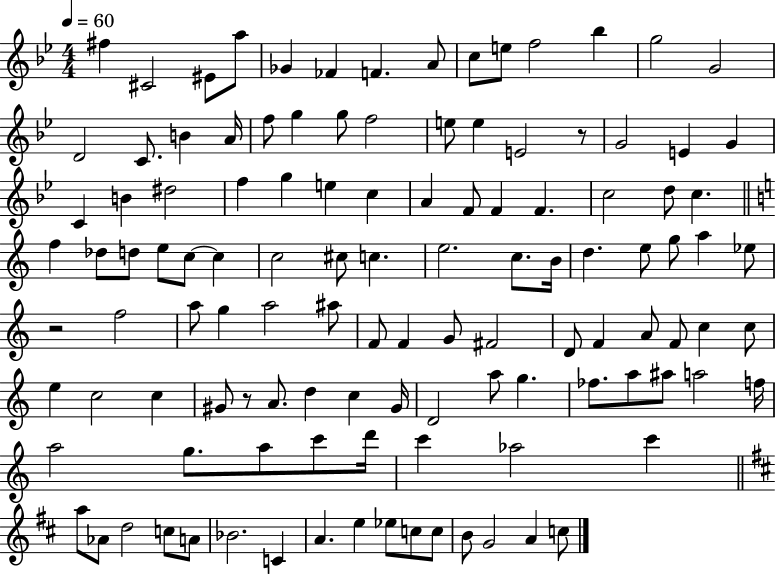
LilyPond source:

{
  \clef treble
  \numericTimeSignature
  \time 4/4
  \key bes \major
  \tempo 4 = 60
  fis''4 cis'2 eis'8 a''8 | ges'4 fes'4 f'4. a'8 | c''8 e''8 f''2 bes''4 | g''2 g'2 | \break d'2 c'8. b'4 a'16 | f''8 g''4 g''8 f''2 | e''8 e''4 e'2 r8 | g'2 e'4 g'4 | \break c'4 b'4 dis''2 | f''4 g''4 e''4 c''4 | a'4 f'8 f'4 f'4. | c''2 d''8 c''4. | \break \bar "||" \break \key c \major f''4 des''8 d''8 e''8 c''8~ c''4 | c''2 cis''8 c''4. | e''2. c''8. b'16 | d''4. e''8 g''8 a''4 ees''8 | \break r2 f''2 | a''8 g''4 a''2 ais''8 | f'8 f'4 g'8 fis'2 | d'8 f'4 a'8 f'8 c''4 c''8 | \break e''4 c''2 c''4 | gis'8 r8 a'8. d''4 c''4 gis'16 | d'2 a''8 g''4. | fes''8. a''8 ais''8 a''2 f''16 | \break a''2 g''8. a''8 c'''8 d'''16 | c'''4 aes''2 c'''4 | \bar "||" \break \key d \major a''8 aes'8 d''2 c''8 a'8 | bes'2. c'4 | a'4. e''4 ees''8 c''8 c''8 | b'8 g'2 a'4 c''8 | \break \bar "|."
}